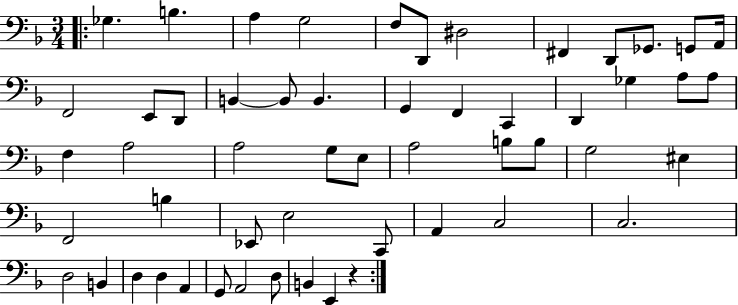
Gb3/q. B3/q. A3/q G3/h F3/e D2/e D#3/h F#2/q D2/e Gb2/e. G2/e A2/s F2/h E2/e D2/e B2/q B2/e B2/q. G2/q F2/q C2/q D2/q Gb3/q A3/e A3/e F3/q A3/h A3/h G3/e E3/e A3/h B3/e B3/e G3/h E#3/q F2/h B3/q Eb2/e E3/h C2/e A2/q C3/h C3/h. D3/h B2/q D3/q D3/q A2/q G2/e A2/h D3/e B2/q E2/q R/q